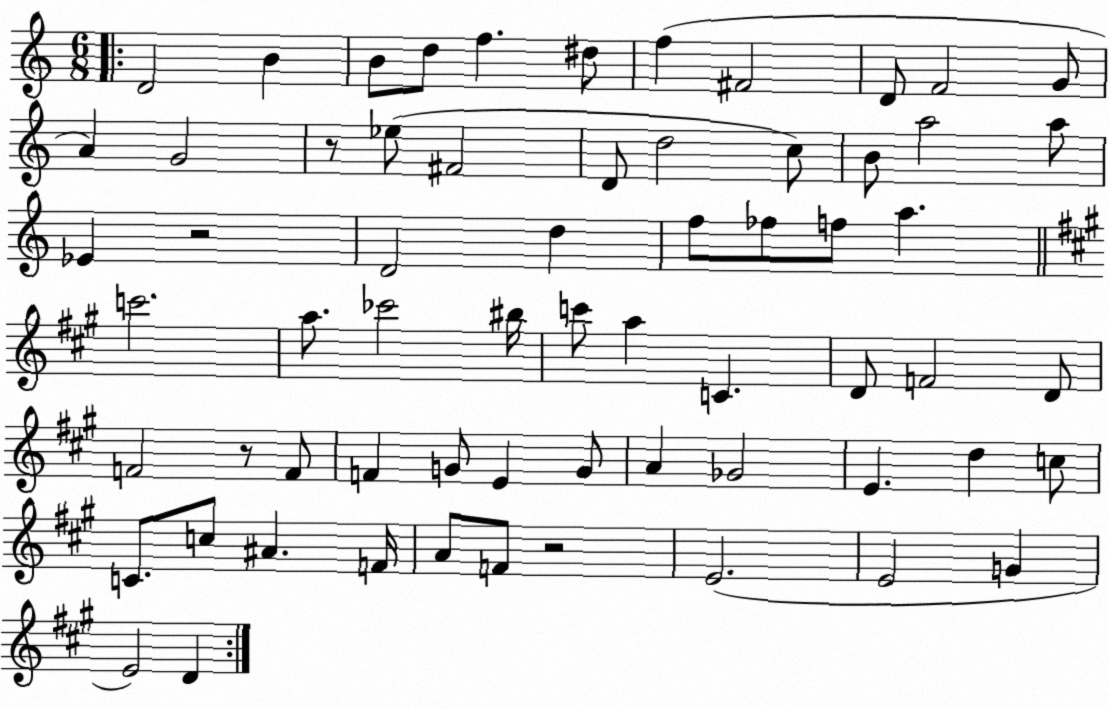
X:1
T:
M:6/8
L:1/8
K:C
|: D4 B2 | B d f3 ^d | (f2 ^F4 | D F4 G |
A2) G4 | z (_e ^F4 | D d4 c) | B a4 a |
_E2 z4 | D4 d2 | f _f =f a3 ||
K:A
=c'6 | a3/2 _c'4 ^b/2 | =c' a2 =C3 | D =F4 D |
=F4 z =F | =F2 =G E2 =G | A2 _G4 | E3 d2 =c |
=C3/2 =c ^A3 =F/2 | A =F z4 | (E6 | E4 =G2 |
E4) D2 :|